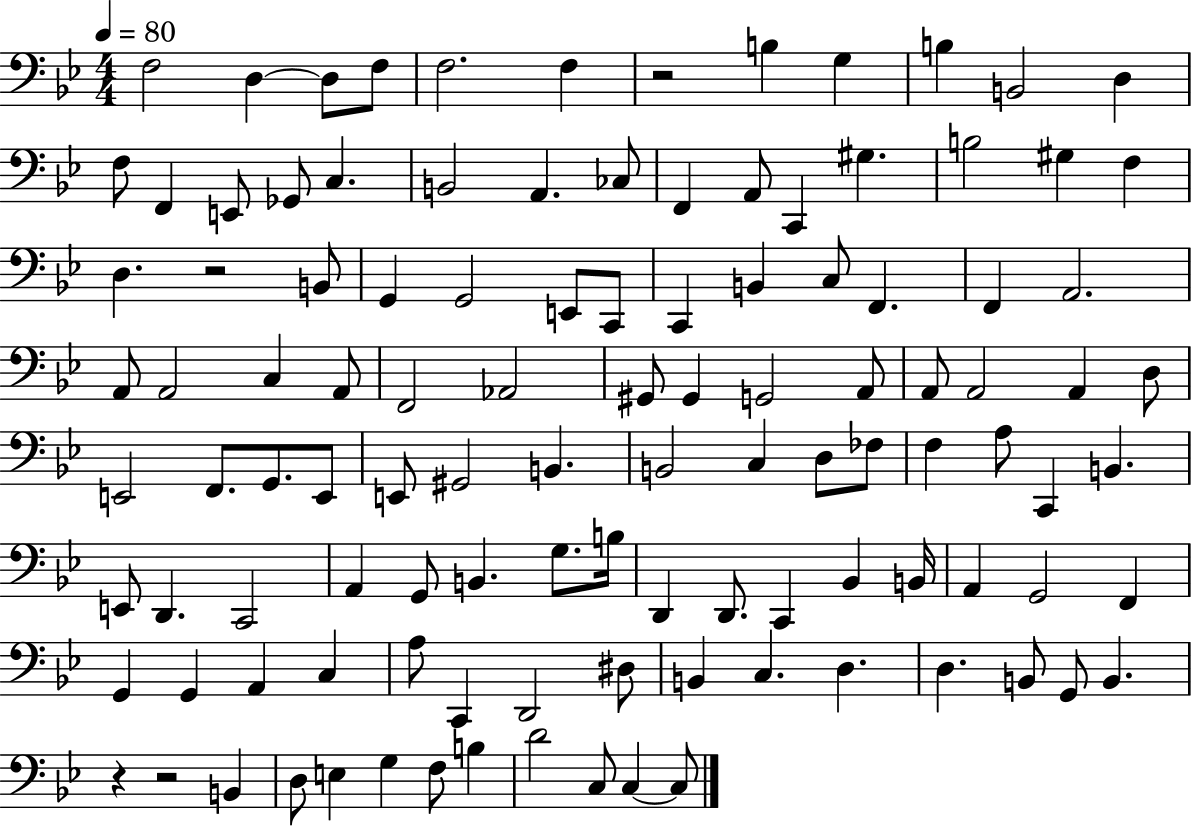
{
  \clef bass
  \numericTimeSignature
  \time 4/4
  \key bes \major
  \tempo 4 = 80
  f2 d4~ d8 f8 | f2. f4 | r2 b4 g4 | b4 b,2 d4 | \break f8 f,4 e,8 ges,8 c4. | b,2 a,4. ces8 | f,4 a,8 c,4 gis4. | b2 gis4 f4 | \break d4. r2 b,8 | g,4 g,2 e,8 c,8 | c,4 b,4 c8 f,4. | f,4 a,2. | \break a,8 a,2 c4 a,8 | f,2 aes,2 | gis,8 gis,4 g,2 a,8 | a,8 a,2 a,4 d8 | \break e,2 f,8. g,8. e,8 | e,8 gis,2 b,4. | b,2 c4 d8 fes8 | f4 a8 c,4 b,4. | \break e,8 d,4. c,2 | a,4 g,8 b,4. g8. b16 | d,4 d,8. c,4 bes,4 b,16 | a,4 g,2 f,4 | \break g,4 g,4 a,4 c4 | a8 c,4 d,2 dis8 | b,4 c4. d4. | d4. b,8 g,8 b,4. | \break r4 r2 b,4 | d8 e4 g4 f8 b4 | d'2 c8 c4~ c8 | \bar "|."
}